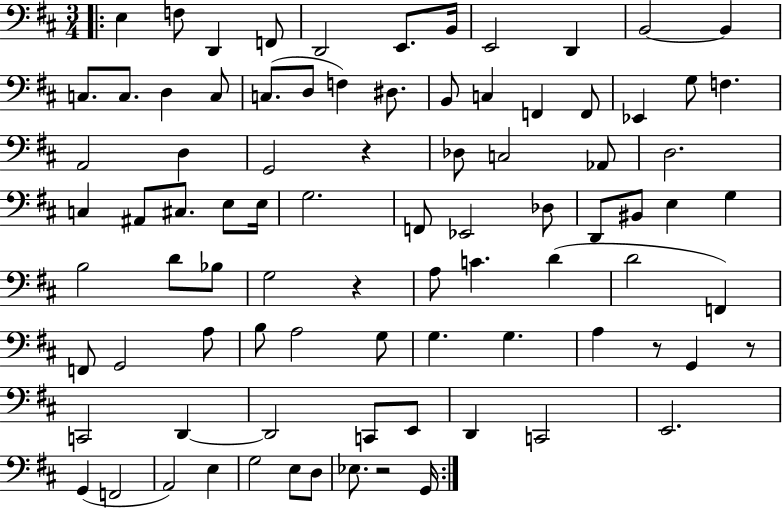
E3/q F3/e D2/q F2/e D2/h E2/e. B2/s E2/h D2/q B2/h B2/q C3/e. C3/e. D3/q C3/e C3/e. D3/e F3/q D#3/e. B2/e C3/q F2/q F2/e Eb2/q G3/e F3/q. A2/h D3/q G2/h R/q Db3/e C3/h Ab2/e D3/h. C3/q A#2/e C#3/e. E3/e E3/s G3/h. F2/e Eb2/h Db3/e D2/e B#2/e E3/q G3/q B3/h D4/e Bb3/e G3/h R/q A3/e C4/q. D4/q D4/h F2/q F2/e G2/h A3/e B3/e A3/h G3/e G3/q. G3/q. A3/q R/e G2/q R/e C2/h D2/q D2/h C2/e E2/e D2/q C2/h E2/h. G2/q F2/h A2/h E3/q G3/h E3/e D3/e Eb3/e. R/h G2/s